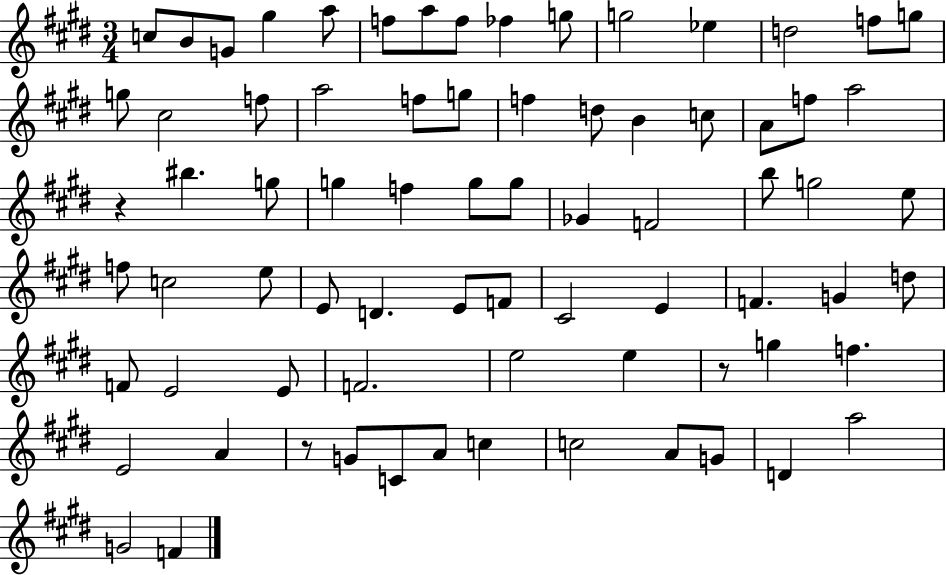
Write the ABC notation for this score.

X:1
T:
M:3/4
L:1/8
K:E
=c B =G ^g2 a | =f a =f _f2 =g | =g4 _e2 | =d4 =f =g |
=g c4 =f | a4 =f =g | =f2 =d B2 =c | A =f a4 |
z2 ^b3 =g | =g2 =f2 =g =g | _G2 =F4 | b =g4 e |
=f =c4 e | E =D3 E =F | C4 E2 | =F3 =G2 =d |
=F E4 E | =F6 | e4 e2 | z =g2 =f3 |
E4 A2 | z =G =C A =c2 | =c4 A =G | =D2 a4 |
=G4 =F2 |]